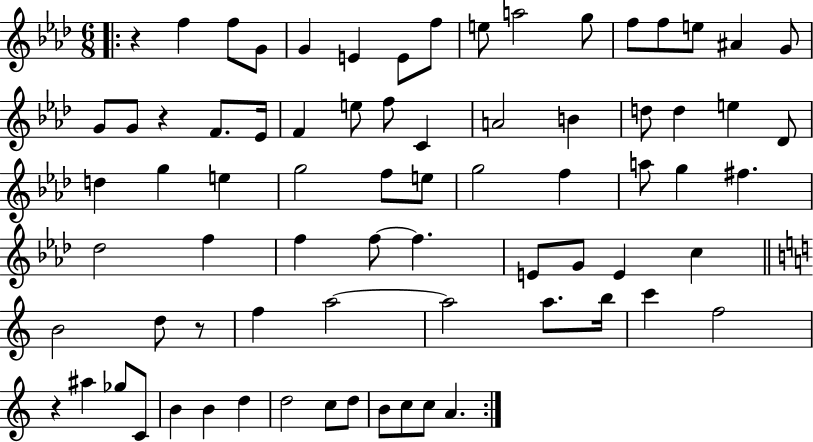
R/q F5/q F5/e G4/e G4/q E4/q E4/e F5/e E5/e A5/h G5/e F5/e F5/e E5/e A#4/q G4/e G4/e G4/e R/q F4/e. Eb4/s F4/q E5/e F5/e C4/q A4/h B4/q D5/e D5/q E5/q Db4/e D5/q G5/q E5/q G5/h F5/e E5/e G5/h F5/q A5/e G5/q F#5/q. Db5/h F5/q F5/q F5/e F5/q. E4/e G4/e E4/q C5/q B4/h D5/e R/e F5/q A5/h A5/h A5/e. B5/s C6/q F5/h R/q A#5/q Gb5/e C4/e B4/q B4/q D5/q D5/h C5/e D5/e B4/e C5/e C5/e A4/q.